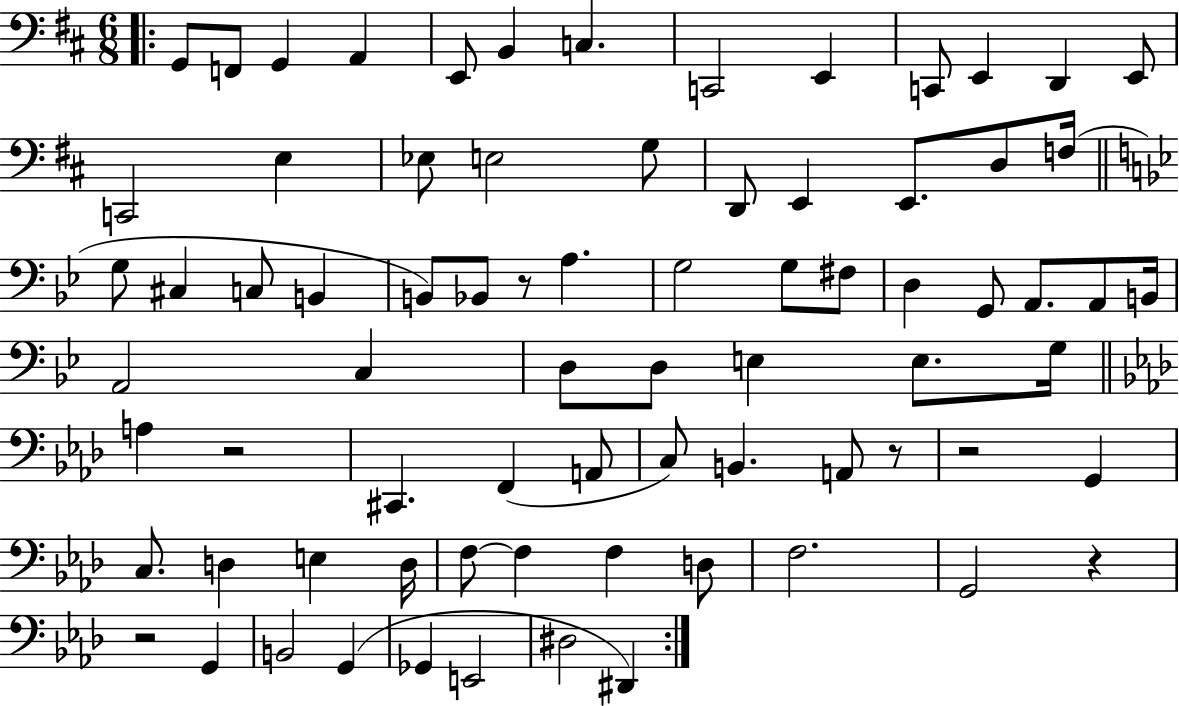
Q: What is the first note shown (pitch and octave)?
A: G2